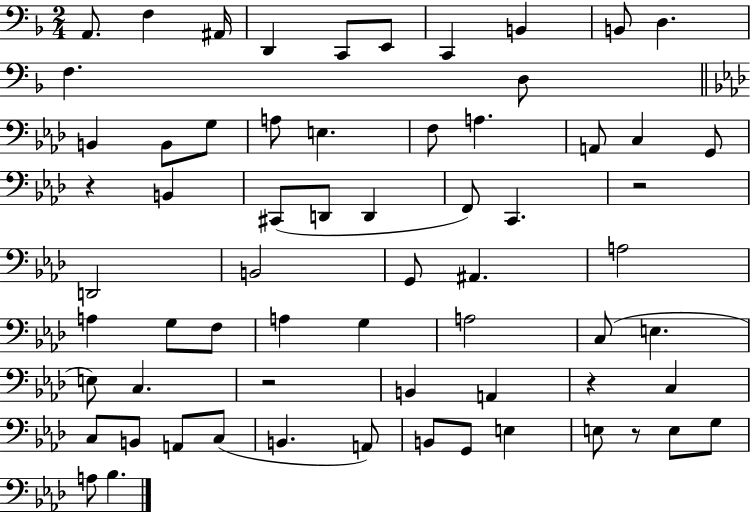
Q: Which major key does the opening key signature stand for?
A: F major